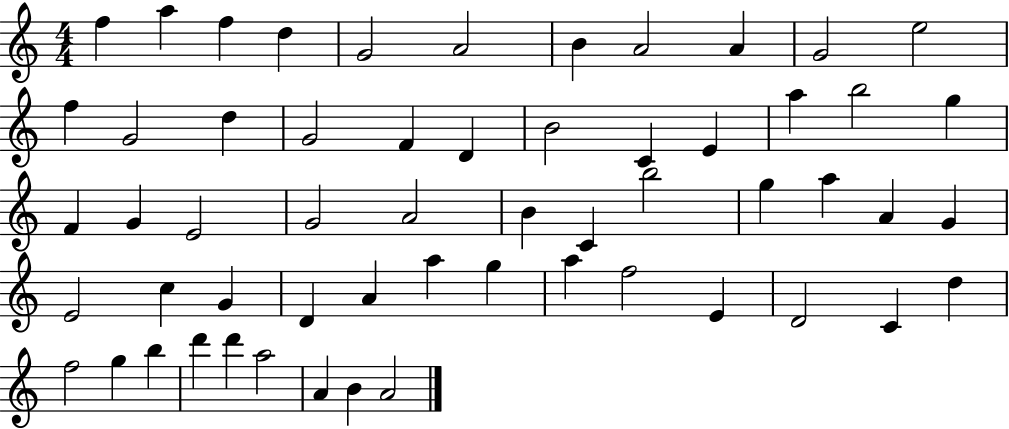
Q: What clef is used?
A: treble